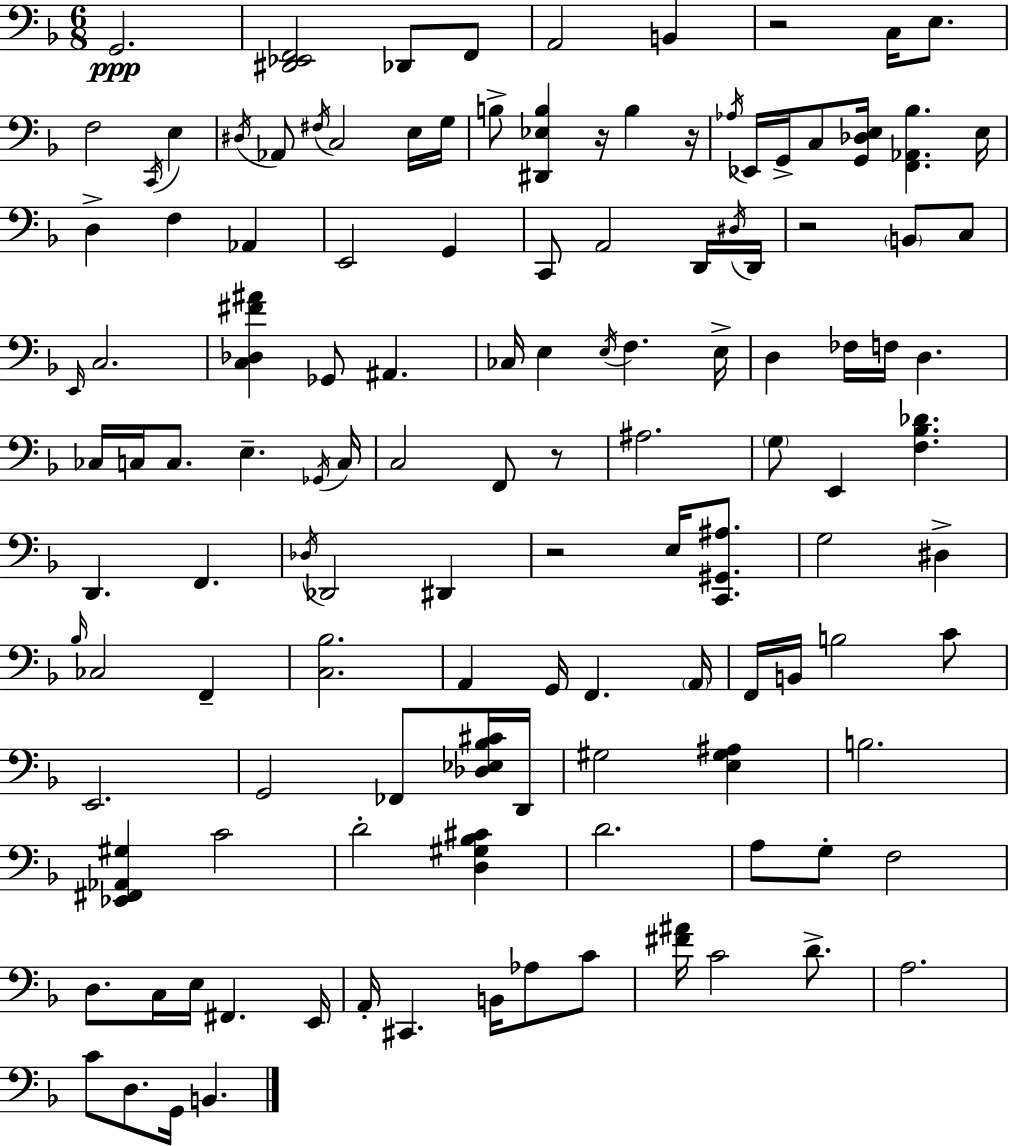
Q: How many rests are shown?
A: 6